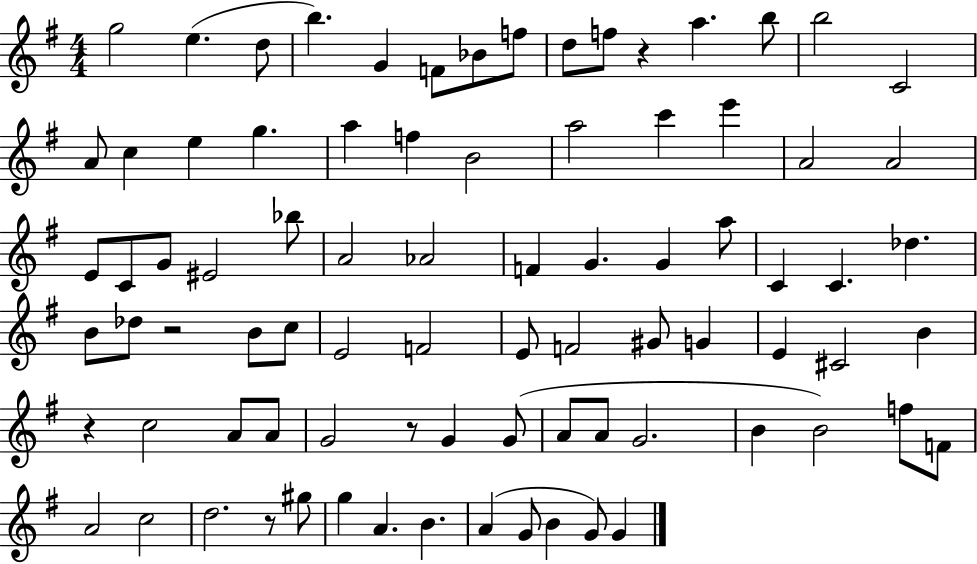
{
  \clef treble
  \numericTimeSignature
  \time 4/4
  \key g \major
  g''2 e''4.( d''8 | b''4.) g'4 f'8 bes'8 f''8 | d''8 f''8 r4 a''4. b''8 | b''2 c'2 | \break a'8 c''4 e''4 g''4. | a''4 f''4 b'2 | a''2 c'''4 e'''4 | a'2 a'2 | \break e'8 c'8 g'8 eis'2 bes''8 | a'2 aes'2 | f'4 g'4. g'4 a''8 | c'4 c'4. des''4. | \break b'8 des''8 r2 b'8 c''8 | e'2 f'2 | e'8 f'2 gis'8 g'4 | e'4 cis'2 b'4 | \break r4 c''2 a'8 a'8 | g'2 r8 g'4 g'8( | a'8 a'8 g'2. | b'4 b'2) f''8 f'8 | \break a'2 c''2 | d''2. r8 gis''8 | g''4 a'4. b'4. | a'4( g'8 b'4 g'8) g'4 | \break \bar "|."
}